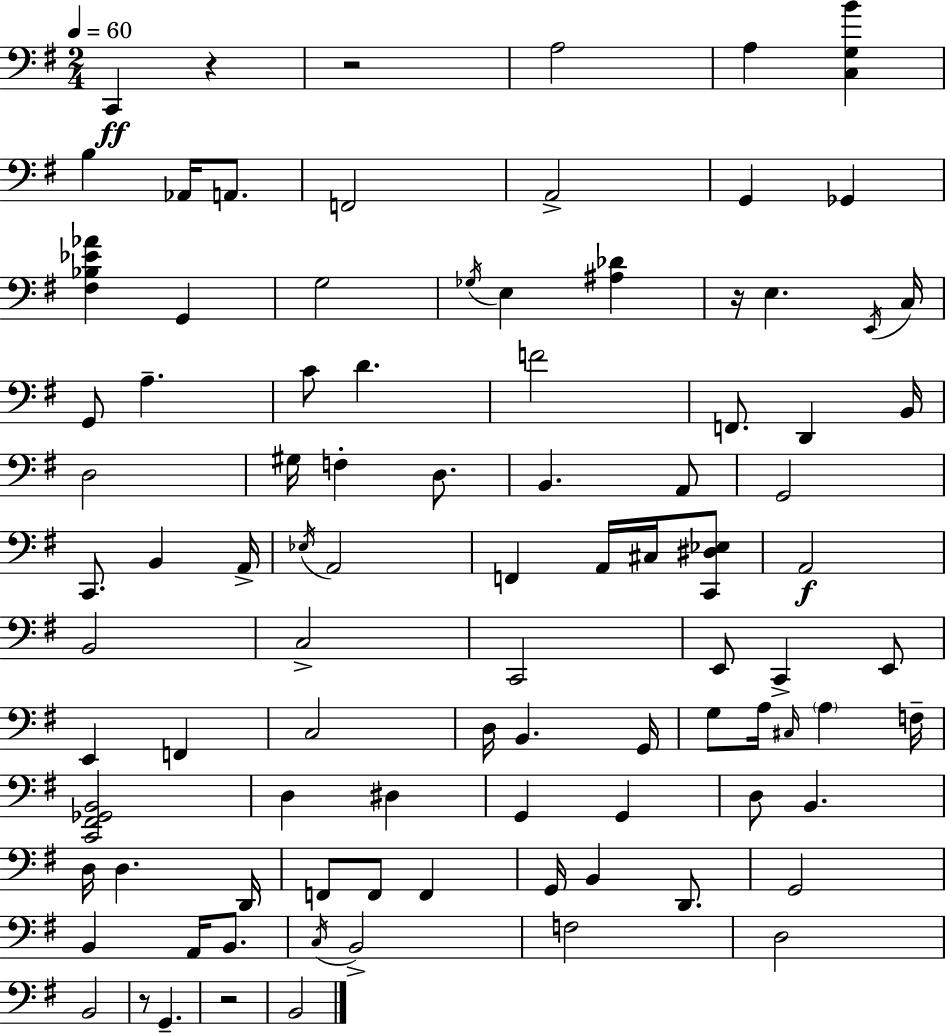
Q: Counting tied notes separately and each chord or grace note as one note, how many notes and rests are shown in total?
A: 94